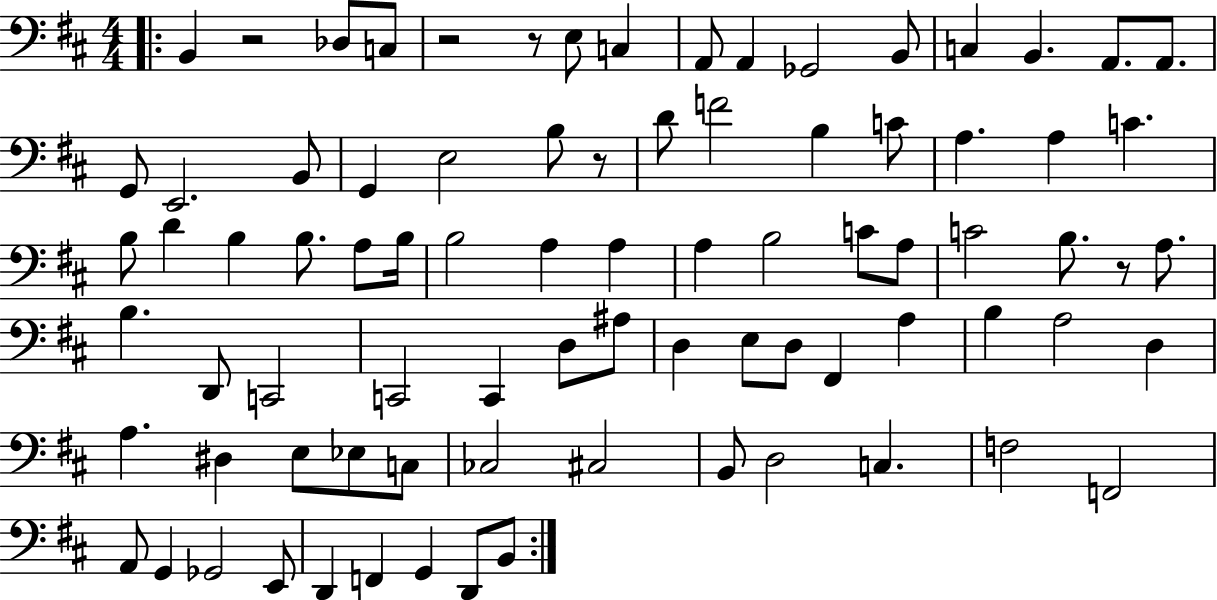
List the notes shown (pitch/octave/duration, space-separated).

B2/q R/h Db3/e C3/e R/h R/e E3/e C3/q A2/e A2/q Gb2/h B2/e C3/q B2/q. A2/e. A2/e. G2/e E2/h. B2/e G2/q E3/h B3/e R/e D4/e F4/h B3/q C4/e A3/q. A3/q C4/q. B3/e D4/q B3/q B3/e. A3/e B3/s B3/h A3/q A3/q A3/q B3/h C4/e A3/e C4/h B3/e. R/e A3/e. B3/q. D2/e C2/h C2/h C2/q D3/e A#3/e D3/q E3/e D3/e F#2/q A3/q B3/q A3/h D3/q A3/q. D#3/q E3/e Eb3/e C3/e Cb3/h C#3/h B2/e D3/h C3/q. F3/h F2/h A2/e G2/q Gb2/h E2/e D2/q F2/q G2/q D2/e B2/e